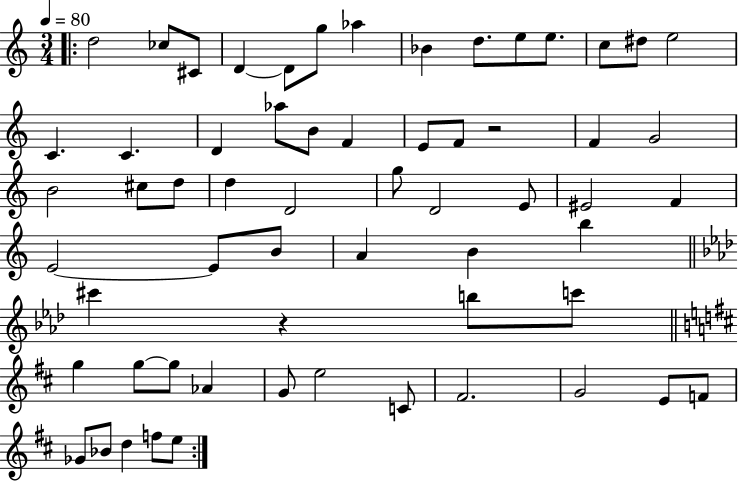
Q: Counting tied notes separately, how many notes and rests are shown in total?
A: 61